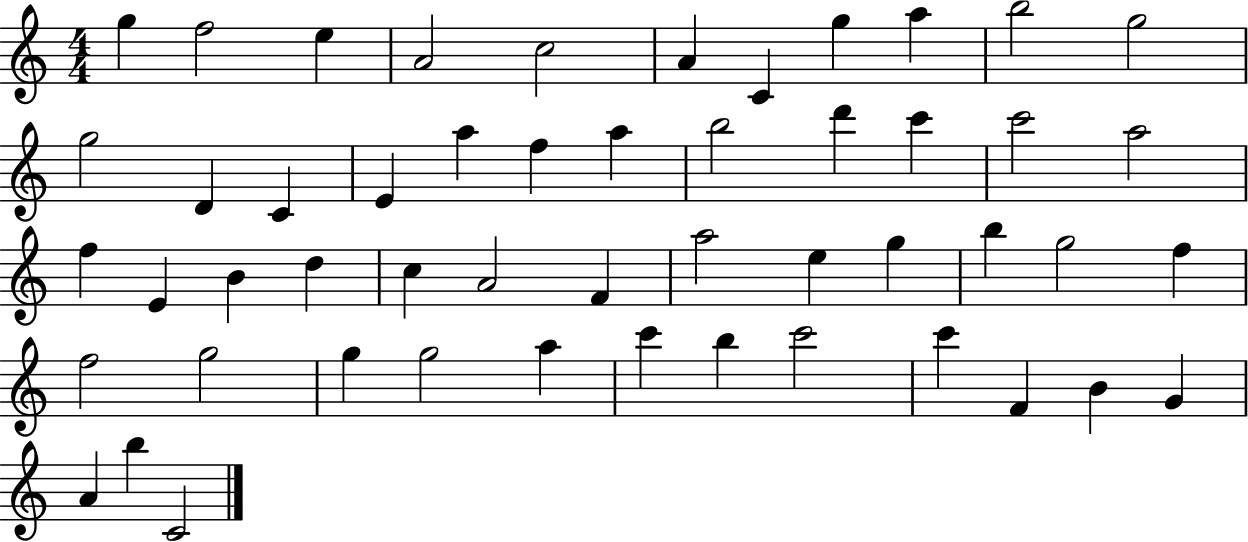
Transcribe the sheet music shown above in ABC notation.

X:1
T:
M:4/4
L:1/8
K:C
g2 f4 e2 | A4 c4 | A2 C2 g2 a2 | b4 g4 |
g4 D2 C2 | E2 a2 f2 a2 | b4 d'2 c'2 | c'4 a4 |
f2 E2 B2 d2 | c2 A4 F2 | a4 e2 g2 | b2 g4 f2 |
f4 g4 | g2 g4 a2 | c'2 b2 c'4 | c'2 F2 B2 G2 |
A2 b2 C4 |]